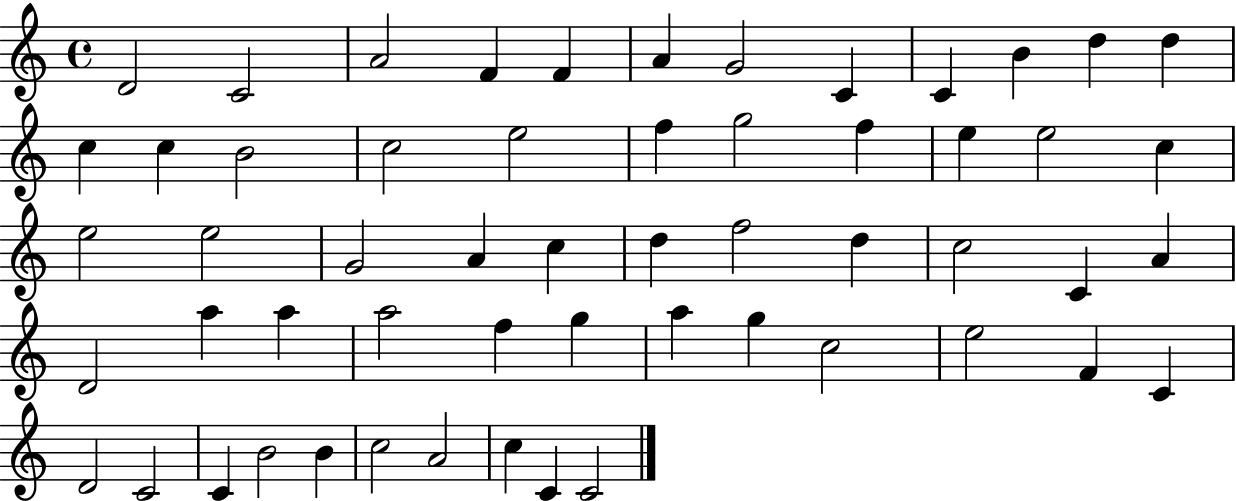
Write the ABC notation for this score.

X:1
T:
M:C
L:1/8
K:C
D4 C4 | A4 F2 F2 | A2 G4 C2 | C2 B2 d2 d2 |
c2 c2 B4 | c4 e4 | f2 g4 f2 | e2 e4 c2 |
e4 e4 | G4 A2 c2 | d2 f4 d2 | c4 C2 A2 |
D4 a2 a2 | a4 f2 g2 | a2 g2 c4 | e4 F2 C2 |
D4 C4 | C2 B4 B2 | c4 A4 | c2 C2 C4 |]